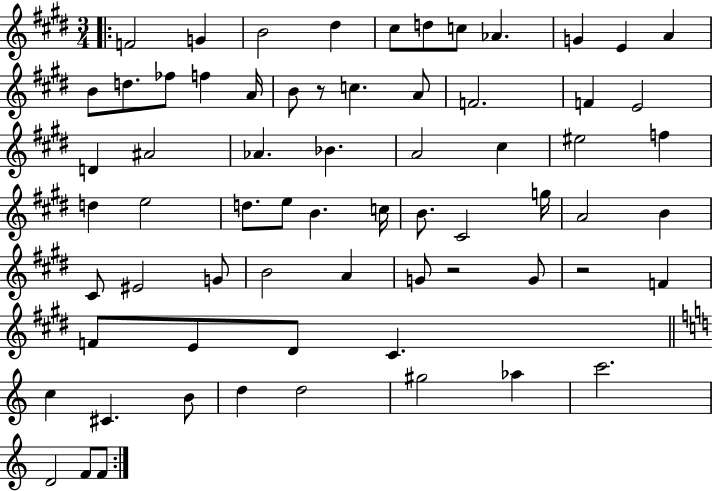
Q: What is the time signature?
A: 3/4